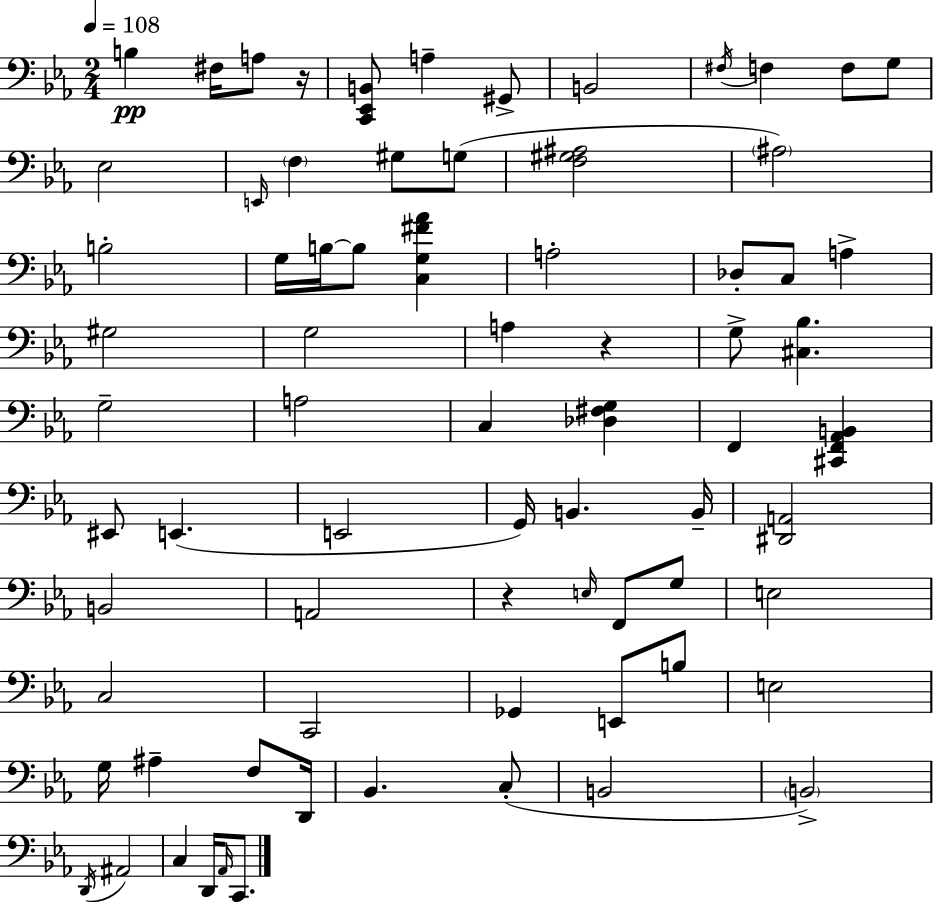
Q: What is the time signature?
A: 2/4